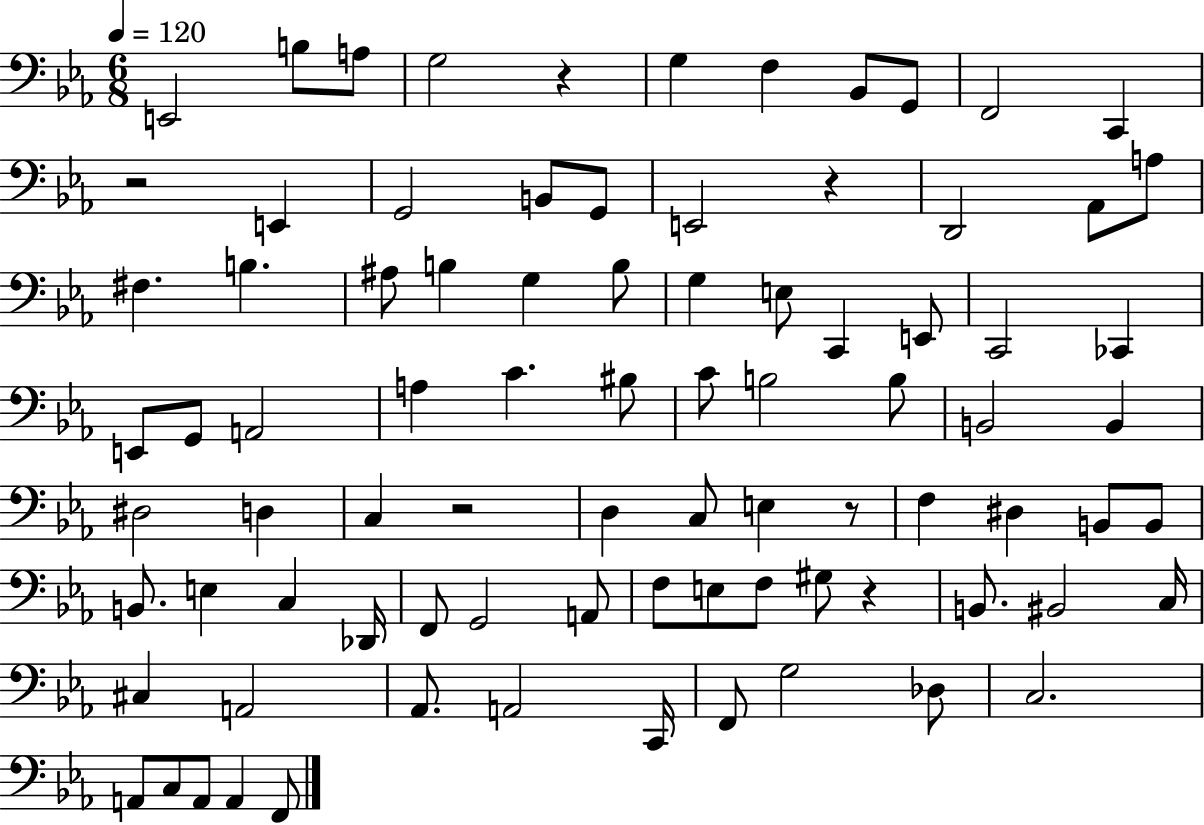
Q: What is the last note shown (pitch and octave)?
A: F2